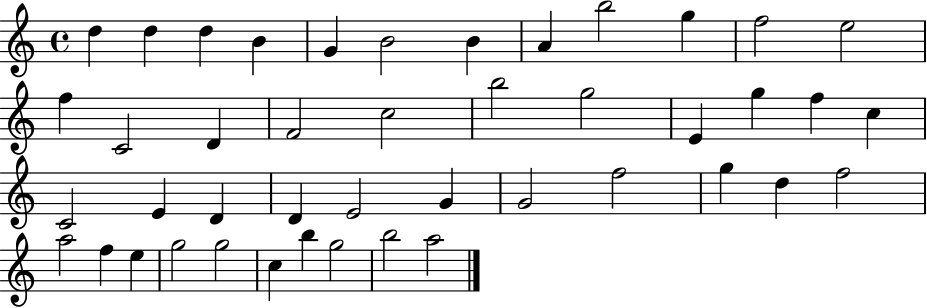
{
  \clef treble
  \time 4/4
  \defaultTimeSignature
  \key c \major
  d''4 d''4 d''4 b'4 | g'4 b'2 b'4 | a'4 b''2 g''4 | f''2 e''2 | \break f''4 c'2 d'4 | f'2 c''2 | b''2 g''2 | e'4 g''4 f''4 c''4 | \break c'2 e'4 d'4 | d'4 e'2 g'4 | g'2 f''2 | g''4 d''4 f''2 | \break a''2 f''4 e''4 | g''2 g''2 | c''4 b''4 g''2 | b''2 a''2 | \break \bar "|."
}